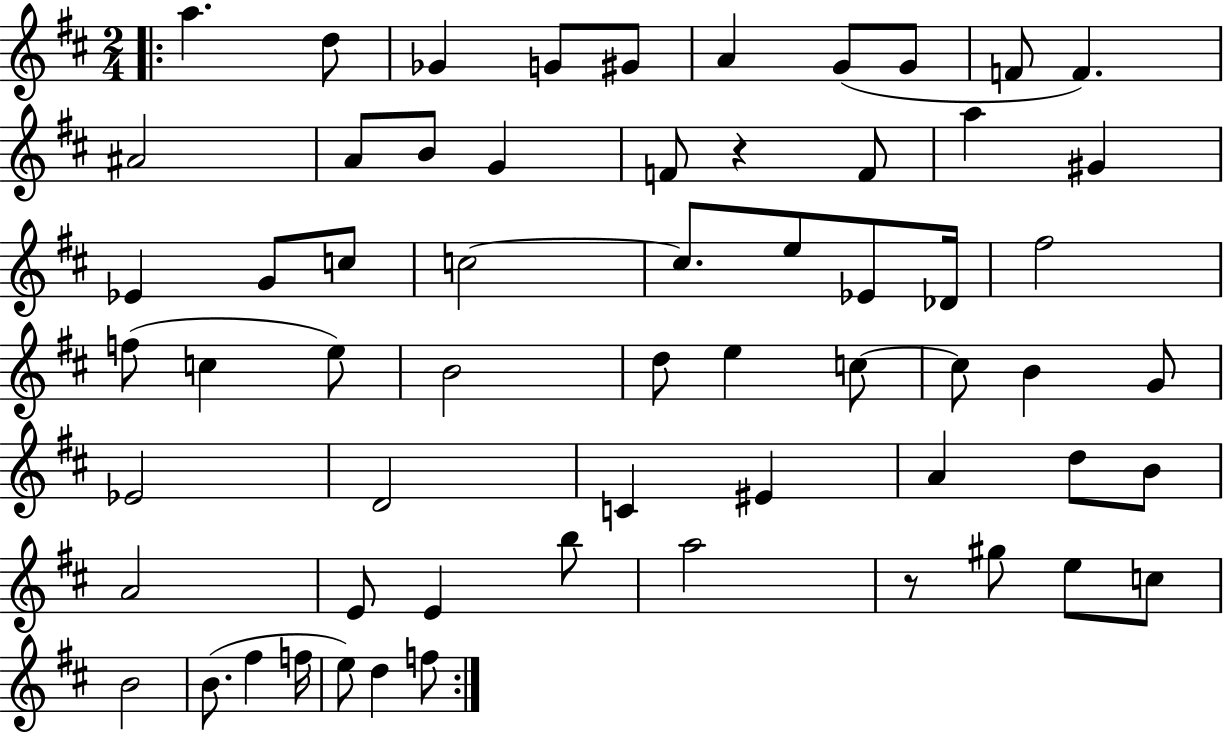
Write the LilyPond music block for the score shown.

{
  \clef treble
  \numericTimeSignature
  \time 2/4
  \key d \major
  \repeat volta 2 { \bar ".|:" a''4. d''8 | ges'4 g'8 gis'8 | a'4 g'8( g'8 | f'8 f'4.) | \break ais'2 | a'8 b'8 g'4 | f'8 r4 f'8 | a''4 gis'4 | \break ees'4 g'8 c''8 | c''2~ | c''8. e''8 ees'8 des'16 | fis''2 | \break f''8( c''4 e''8) | b'2 | d''8 e''4 c''8~ | c''8 b'4 g'8 | \break ees'2 | d'2 | c'4 eis'4 | a'4 d''8 b'8 | \break a'2 | e'8 e'4 b''8 | a''2 | r8 gis''8 e''8 c''8 | \break b'2 | b'8.( fis''4 f''16 | e''8) d''4 f''8 | }
}